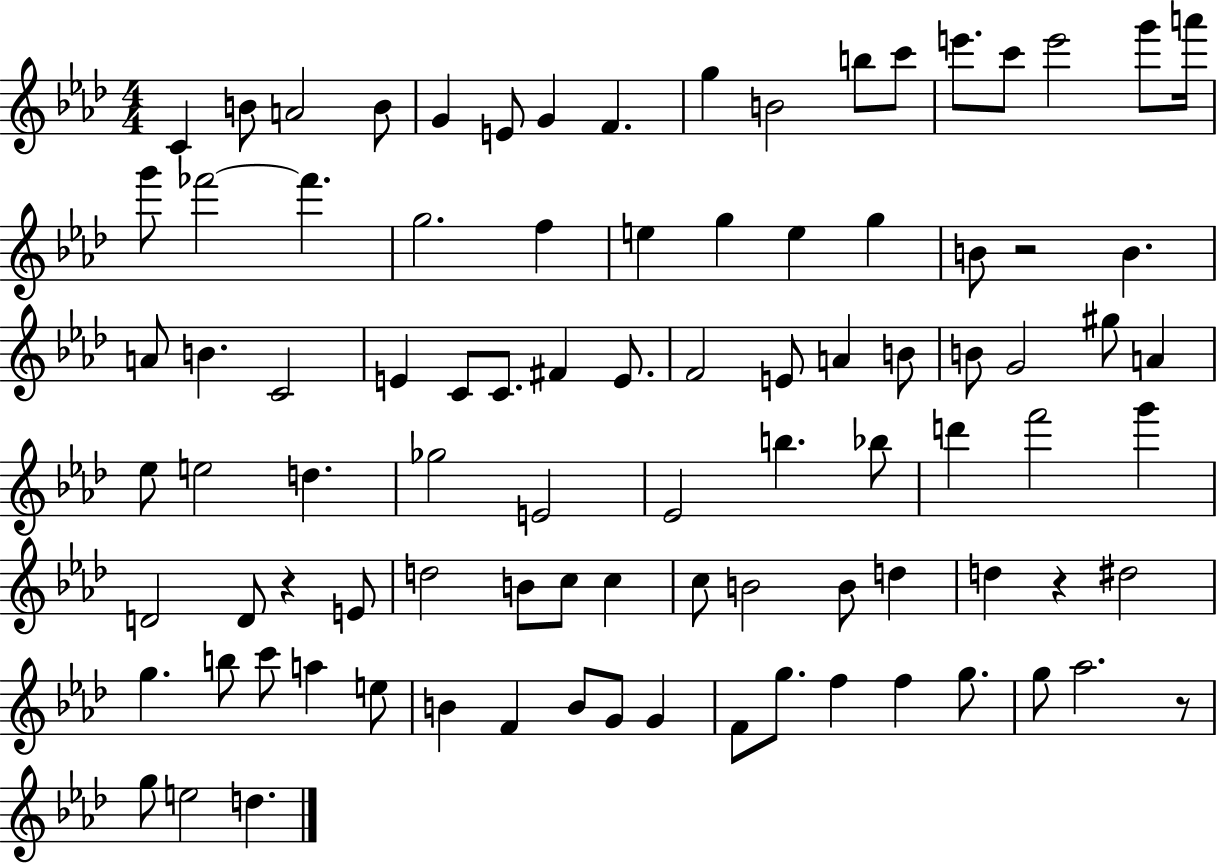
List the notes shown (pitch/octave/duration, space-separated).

C4/q B4/e A4/h B4/e G4/q E4/e G4/q F4/q. G5/q B4/h B5/e C6/e E6/e. C6/e E6/h G6/e A6/s G6/e Fb6/h Fb6/q. G5/h. F5/q E5/q G5/q E5/q G5/q B4/e R/h B4/q. A4/e B4/q. C4/h E4/q C4/e C4/e. F#4/q E4/e. F4/h E4/e A4/q B4/e B4/e G4/h G#5/e A4/q Eb5/e E5/h D5/q. Gb5/h E4/h Eb4/h B5/q. Bb5/e D6/q F6/h G6/q D4/h D4/e R/q E4/e D5/h B4/e C5/e C5/q C5/e B4/h B4/e D5/q D5/q R/q D#5/h G5/q. B5/e C6/e A5/q E5/e B4/q F4/q B4/e G4/e G4/q F4/e G5/e. F5/q F5/q G5/e. G5/e Ab5/h. R/e G5/e E5/h D5/q.